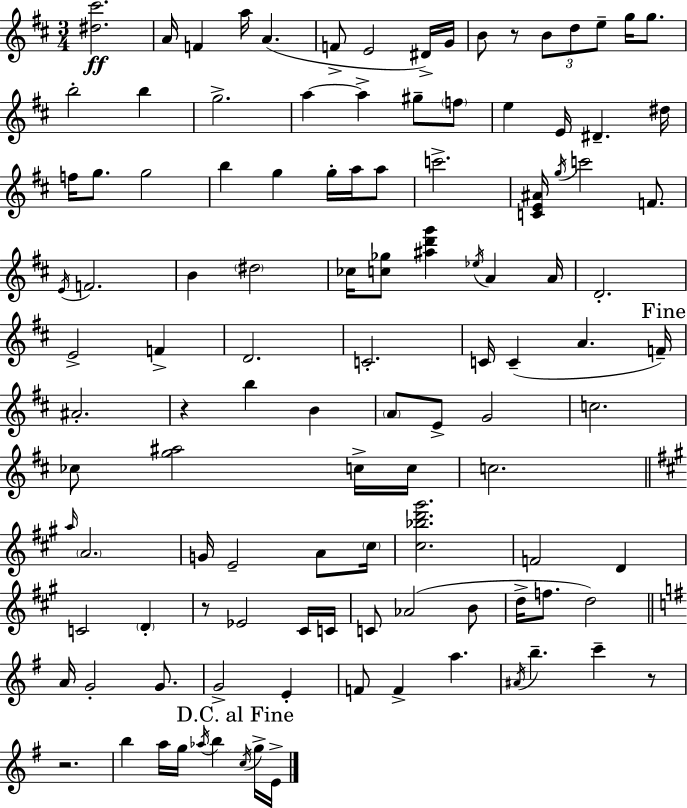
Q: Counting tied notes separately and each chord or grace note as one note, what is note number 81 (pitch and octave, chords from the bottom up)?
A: D4